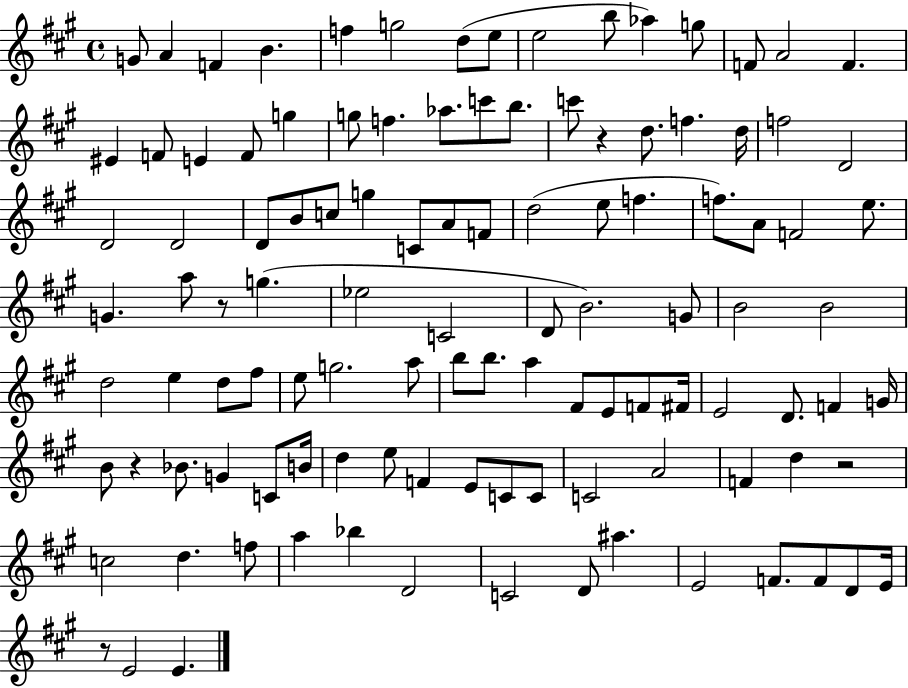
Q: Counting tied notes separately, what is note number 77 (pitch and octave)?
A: Bb4